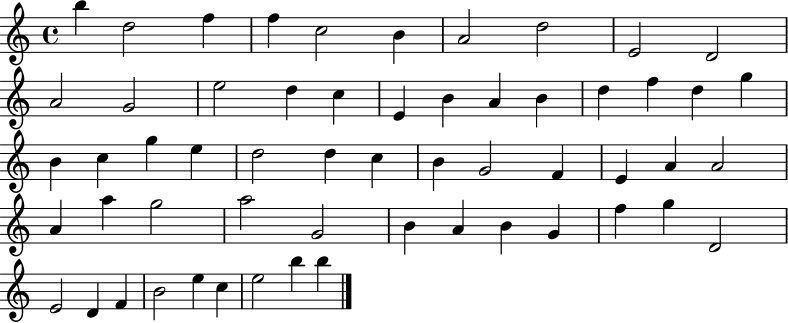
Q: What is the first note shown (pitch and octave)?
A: B5